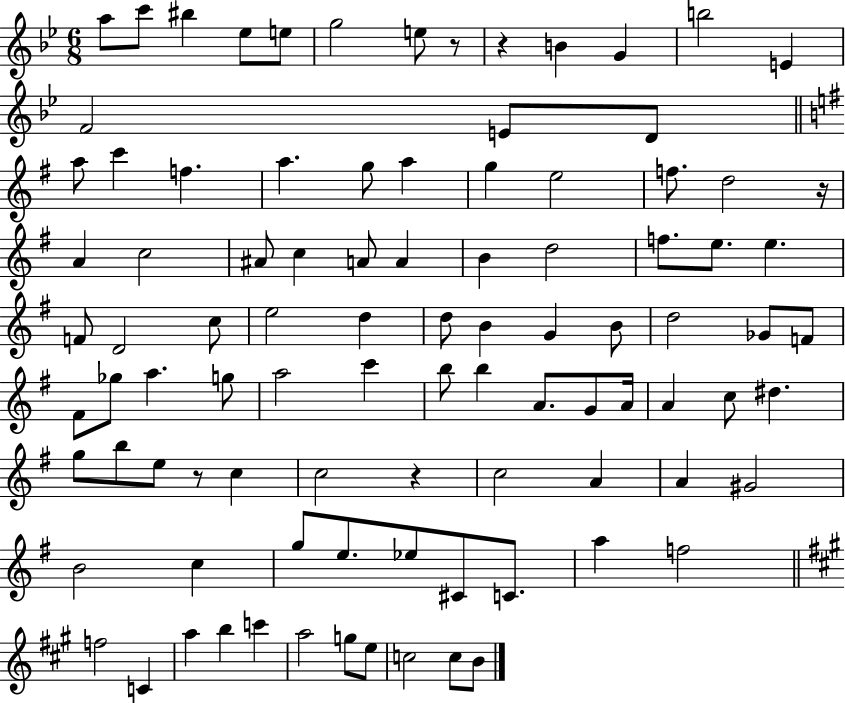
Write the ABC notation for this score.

X:1
T:
M:6/8
L:1/8
K:Bb
a c' ^b2 e =e | g4 =e z | z2 =B2 G2 | =b4 =E2 |
F4 =E D ||
K:Em
a c'2 =f3 | a3 g a2 | g2 e4 | =f3/2 d4 z/2 |
A2 c4 | ^A c2 =A =A2 | B2 d4 | =f3/2 e3/2 e3 |
=F D4 c | e4 d2 | d B2 G2 B | d4 _G =F |
F _g a3 =g | a4 c'2 | b b2 A3/2 G A/2 | A2 c ^d3 |
g b e z c2 | c4 z2 | c4 A2 | A2 ^G4 |
B4 c2 | g e3/2 _e ^C =C3/2 | a2 =f4 ||
K:A
=f4 =C2 | a2 b2 =c'2 | a4 =g e | =c4 =c B |]